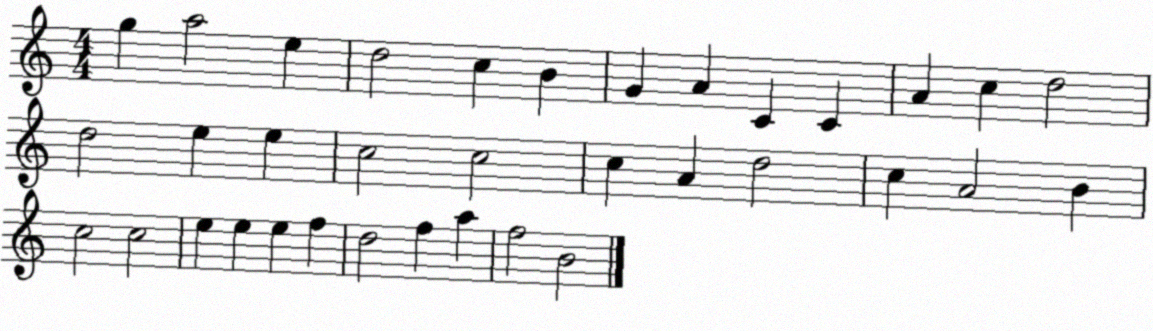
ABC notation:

X:1
T:
M:4/4
L:1/8
K:C
g2 a4 e2 | d4 c2 B2 | G2 A2 C2 C2 | A2 c2 d4 |
d4 e2 e2 | c4 c4 | c2 A2 d4 | c2 A4 B2 |
c4 c4 | e2 e2 e2 f2 | d4 f2 a2 | f4 B4 |]